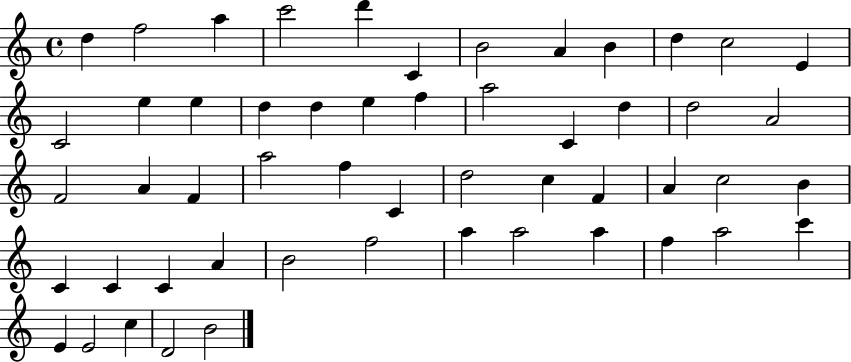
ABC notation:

X:1
T:
M:C
L:1/8
K:C
d2 f4 a2 | c'4 d'2 C2 | B4 A2 B2 | d2 c4 E2 |
C4 e2 e2 | d2 d2 e2 f2 | a4 C2 d2 | d4 A4 |
F4 A2 F2 | a4 f2 C2 | d4 c2 F2 | A2 c4 B2 |
C2 C2 C2 A2 | B4 f4 | a2 a4 a2 | f2 a4 c'2 |
E2 E4 c2 | D4 B4 |]